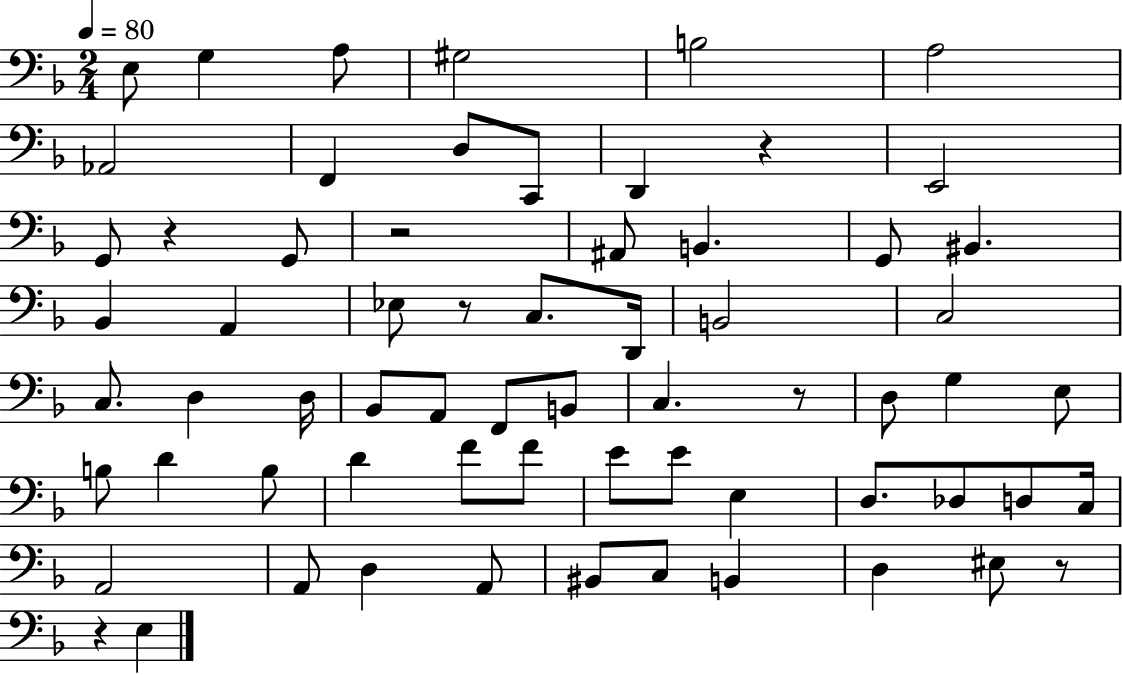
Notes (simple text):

E3/e G3/q A3/e G#3/h B3/h A3/h Ab2/h F2/q D3/e C2/e D2/q R/q E2/h G2/e R/q G2/e R/h A#2/e B2/q. G2/e B#2/q. Bb2/q A2/q Eb3/e R/e C3/e. D2/s B2/h C3/h C3/e. D3/q D3/s Bb2/e A2/e F2/e B2/e C3/q. R/e D3/e G3/q E3/e B3/e D4/q B3/e D4/q F4/e F4/e E4/e E4/e E3/q D3/e. Db3/e D3/e C3/s A2/h A2/e D3/q A2/e B#2/e C3/e B2/q D3/q E#3/e R/e R/q E3/q